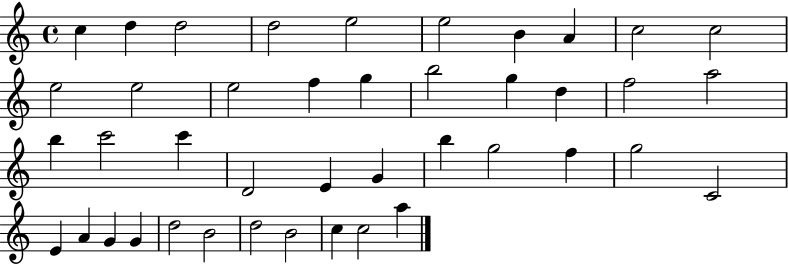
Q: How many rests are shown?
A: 0